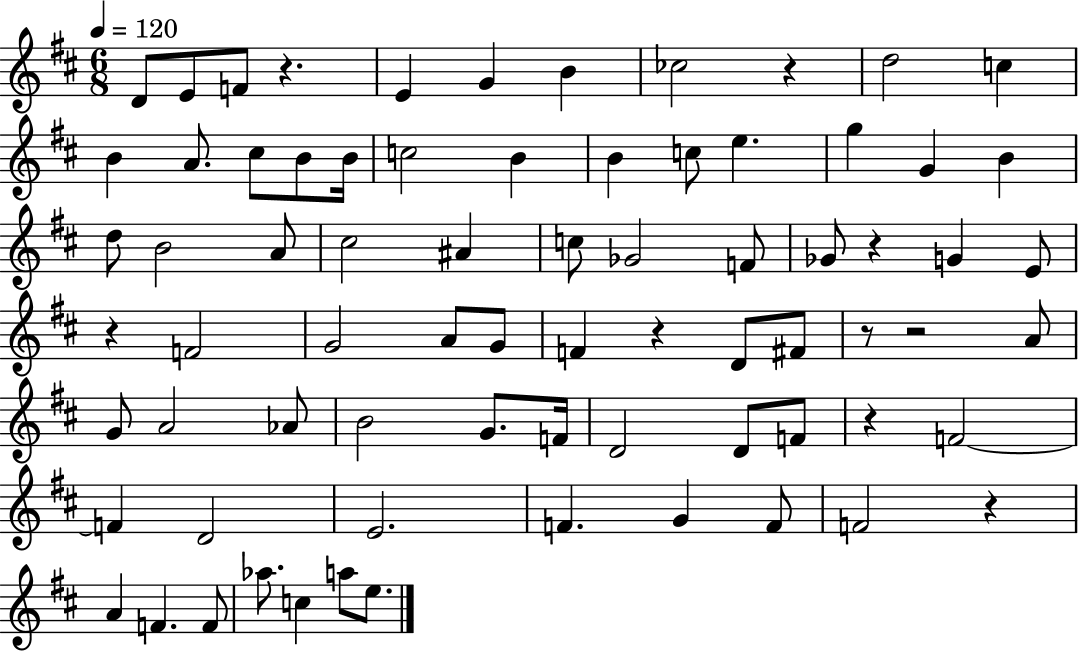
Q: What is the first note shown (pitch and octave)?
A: D4